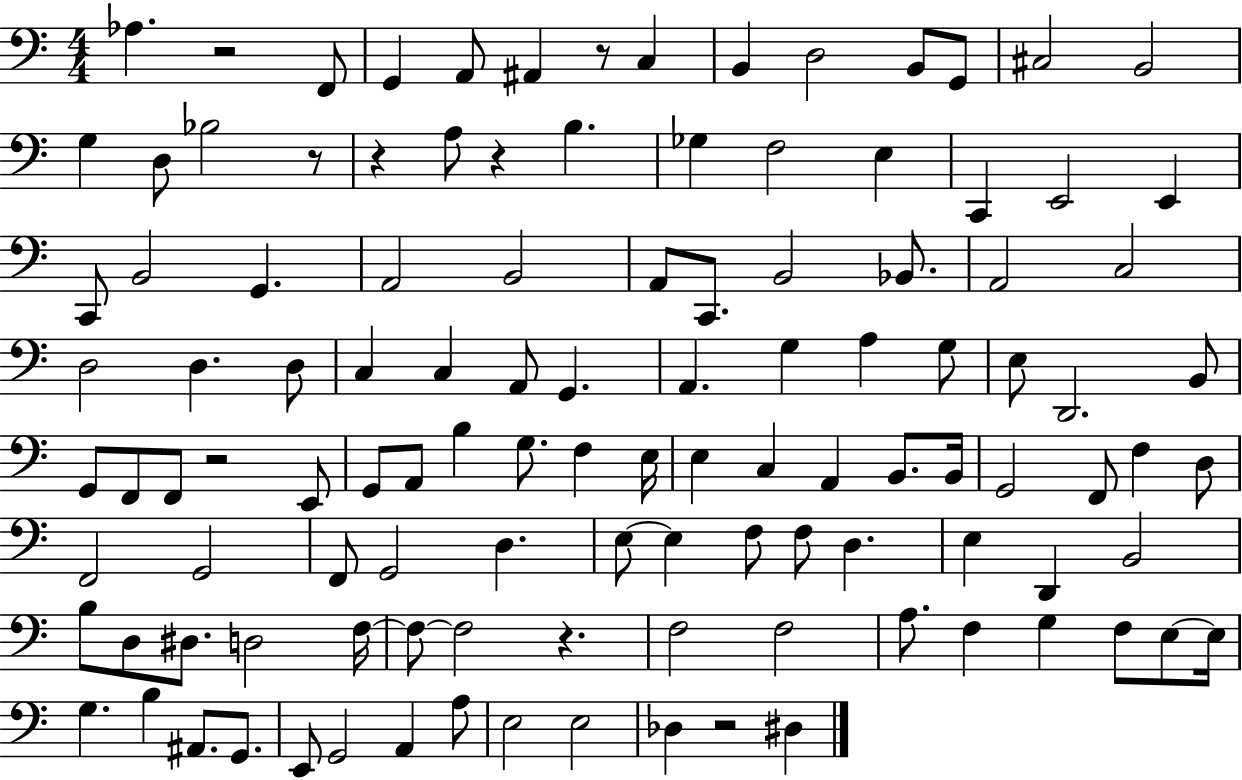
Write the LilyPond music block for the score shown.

{
  \clef bass
  \numericTimeSignature
  \time 4/4
  \key c \major
  aes4. r2 f,8 | g,4 a,8 ais,4 r8 c4 | b,4 d2 b,8 g,8 | cis2 b,2 | \break g4 d8 bes2 r8 | r4 a8 r4 b4. | ges4 f2 e4 | c,4 e,2 e,4 | \break c,8 b,2 g,4. | a,2 b,2 | a,8 c,8. b,2 bes,8. | a,2 c2 | \break d2 d4. d8 | c4 c4 a,8 g,4. | a,4. g4 a4 g8 | e8 d,2. b,8 | \break g,8 f,8 f,8 r2 e,8 | g,8 a,8 b4 g8. f4 e16 | e4 c4 a,4 b,8. b,16 | g,2 f,8 f4 d8 | \break f,2 g,2 | f,8 g,2 d4. | e8~ e4 f8 f8 d4. | e4 d,4 b,2 | \break b8 d8 dis8. d2 f16~ | f8~ f2 r4. | f2 f2 | a8. f4 g4 f8 e8~ e16 | \break g4. b4 ais,8. g,8. | e,8 g,2 a,4 a8 | e2 e2 | des4 r2 dis4 | \break \bar "|."
}